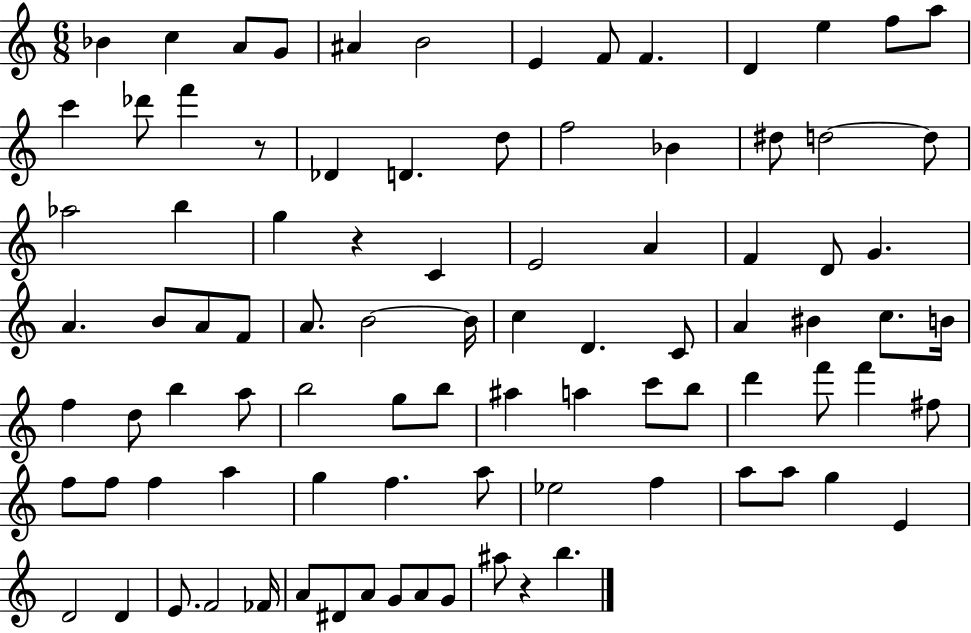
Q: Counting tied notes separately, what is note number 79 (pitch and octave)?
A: F4